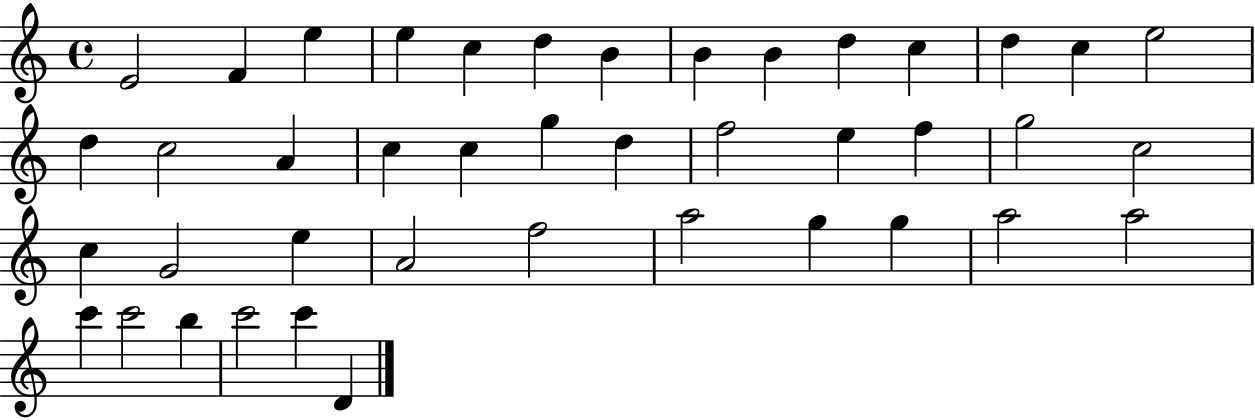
X:1
T:
M:C
L:1/8
K:C
E4 F2 e2 | e2 c2 d2 B2 | B2 B2 d2 c2 | d2 c2 e4 |
d2 c4 A2 | c2 c2 g2 d2 | f4 e2 f2 | g4 c4 |
c2 G4 e2 | A4 f4 | a4 g2 g2 | a4 a4 |
c'2 c'4 b2 | c'4 c'2 D2 |]